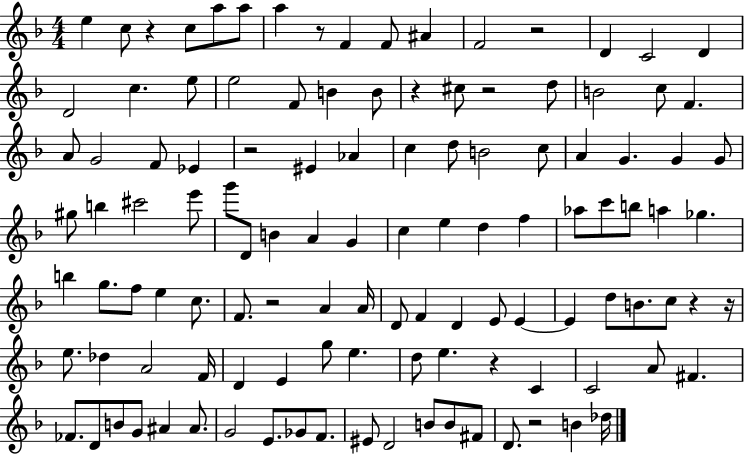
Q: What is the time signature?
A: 4/4